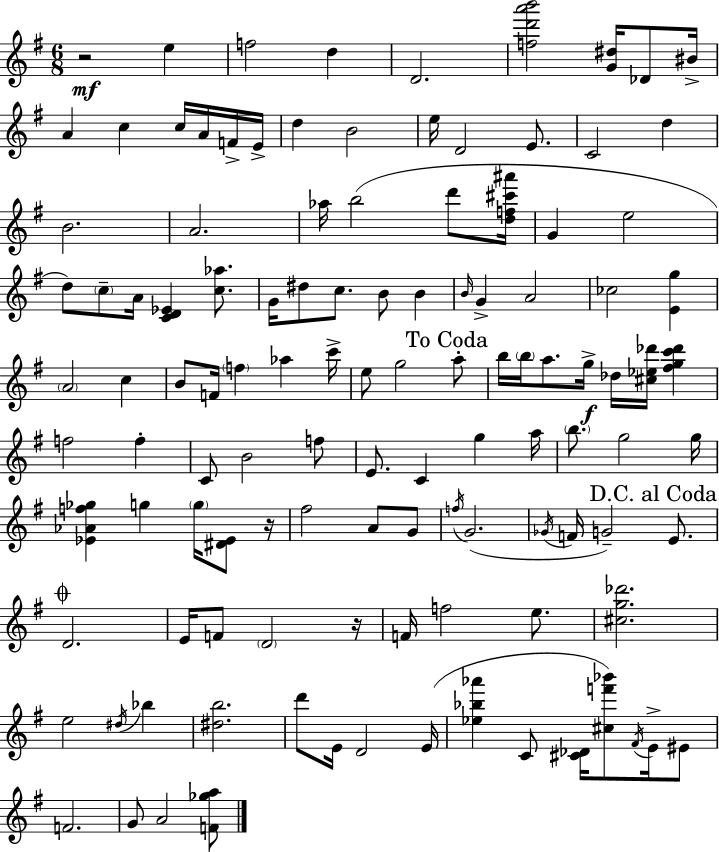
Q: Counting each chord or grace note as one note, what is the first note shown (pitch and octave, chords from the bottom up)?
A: E5